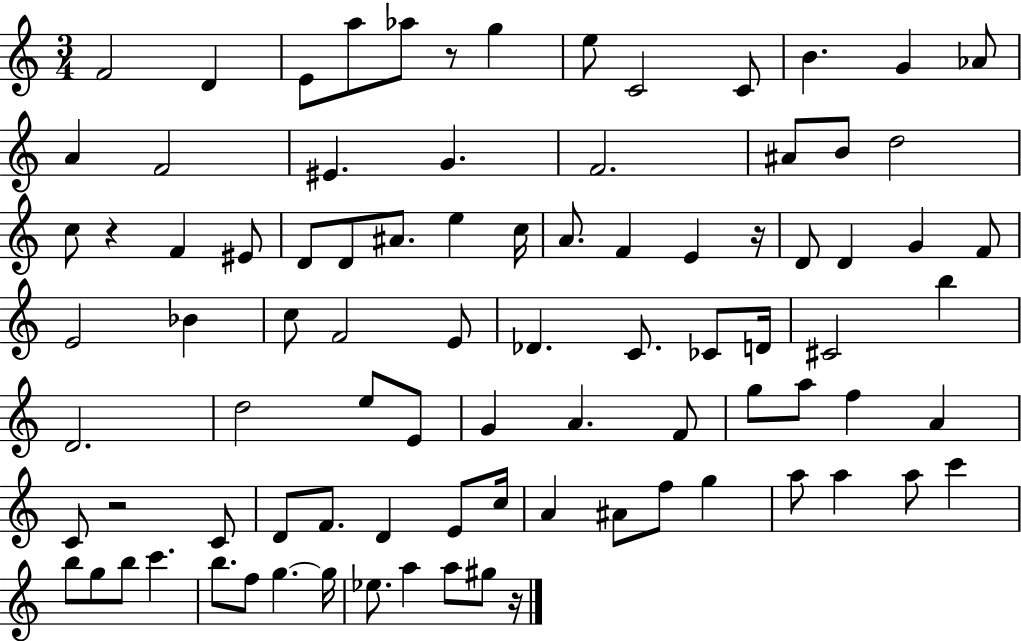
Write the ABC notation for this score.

X:1
T:
M:3/4
L:1/8
K:C
F4 D2 | E a _a z g2 | e C4 C | B3 G2 _A |
A2 F4 | ^E3 G3 | F6 | ^A B d4 |
c z2 F2 ^E | D D ^A3/2 e2 c/2 | A3/2 F2 E2 z/2 | D D2 G2 F |
E4 _B2 | c F4 E | _D3 C3/2 _C =D/2 | ^C4 b2 |
D6 | d4 e E | G2 A3 F | g a f2 A2 |
C z4 C | D F3/2 D2 E c/2 | A2 ^A f g2 | a a2 a c'2 |
b g b c'3 | b3/2 f g3- g/2 | _e3/2 a2 a ^g z/2 |]